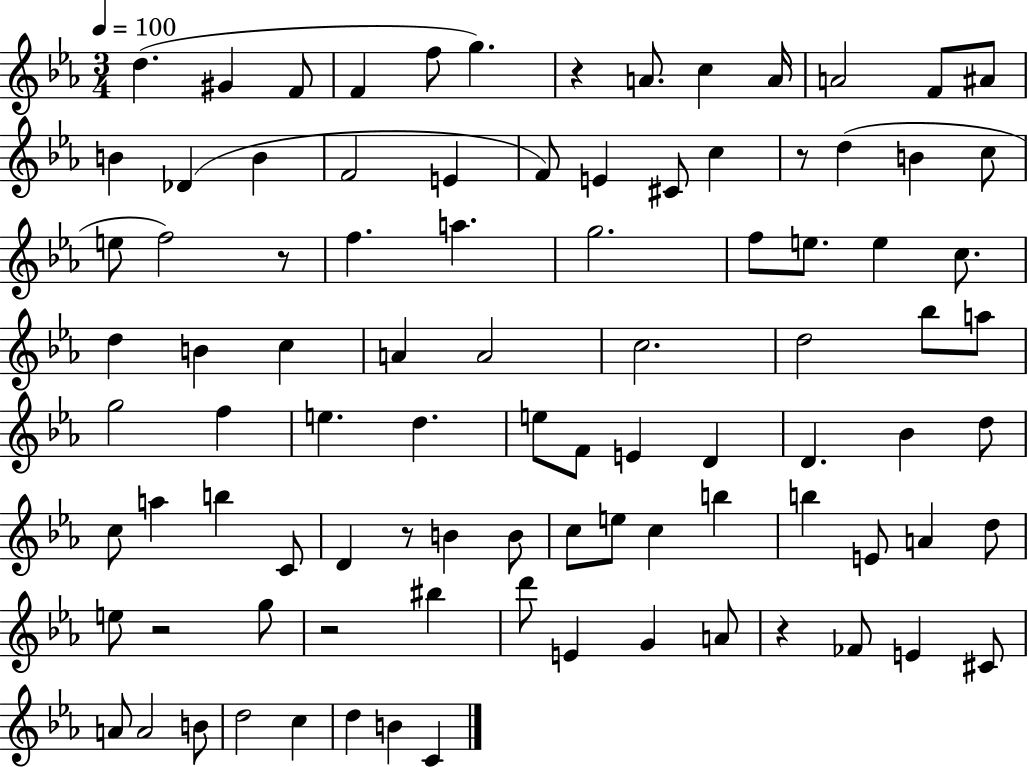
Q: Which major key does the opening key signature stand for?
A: Eb major